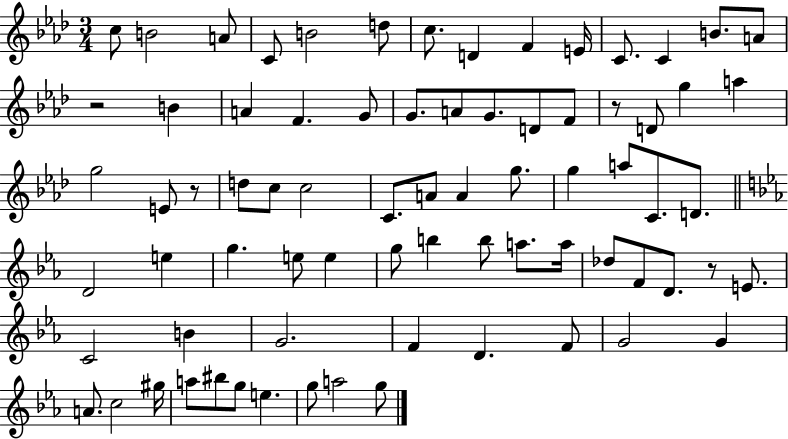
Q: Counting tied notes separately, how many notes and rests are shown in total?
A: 75